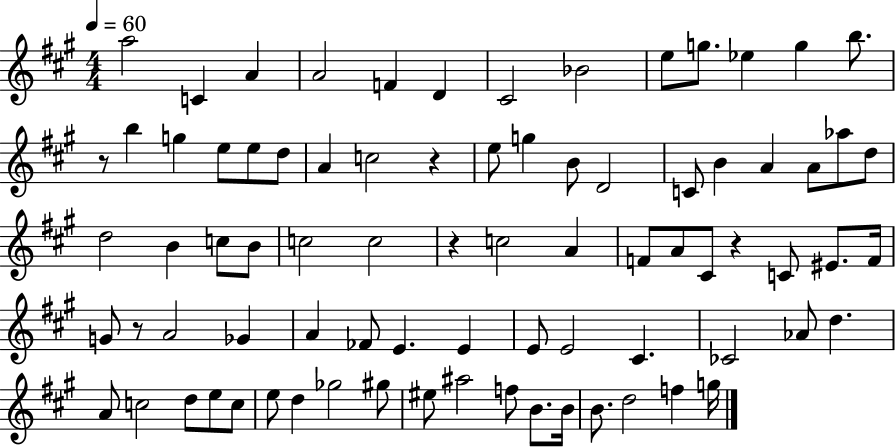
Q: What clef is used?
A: treble